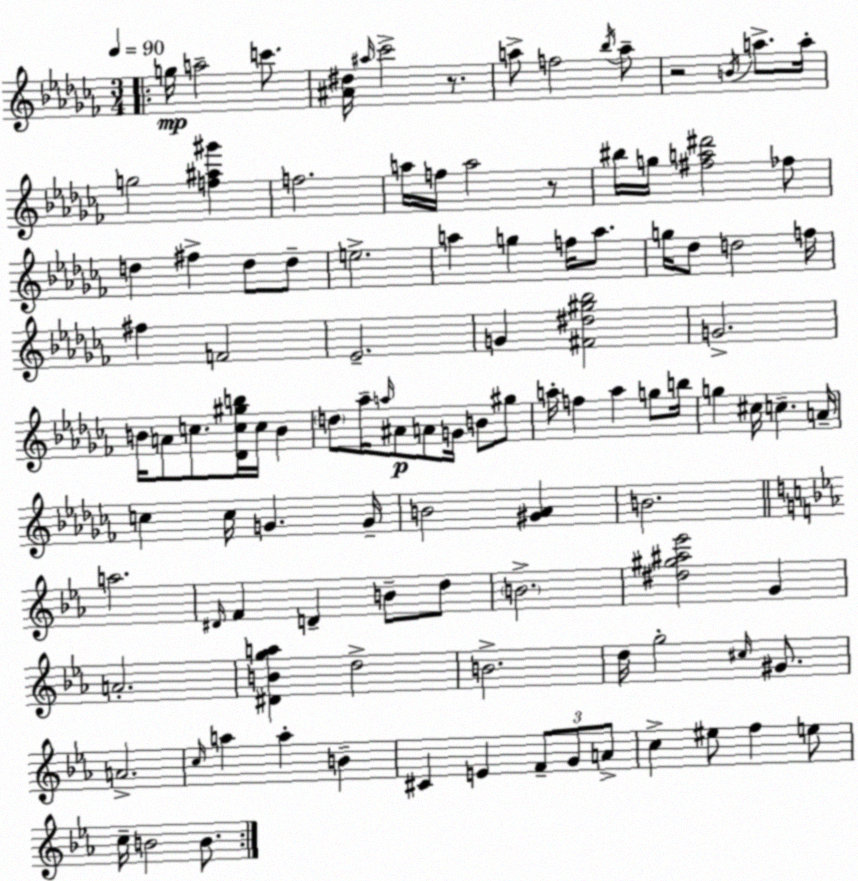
X:1
T:
M:3/4
L:1/8
Q:1/4=90
K:Abm
|: !mp!=g/2 !tenuto!=a4 =c'3/2 | [^A^d]/2 {^a/2} !accent!c'4 z3/2 | !accent!=a =f4 {/b/2} !tenuto!=a | z4 {/=B/2} !accent!=a3/2 .=a/2 |
=g4 [=f^a^g']2 | =f6 | =a/2 =f/2 =a4 z | ^b/2 =g/2 [^f=a^d']4 _f |
=d2 !accent!^f2 =d !tenuto!=d | !accent!=e6 | =a2 =g2 =f/2 =a3/2 | =g/2 d =d4 =f/2 |
^f2 =F4 | !tenuto!E6 | =G2 [^F^d^gb]4 | !accent!=G6 |
=B/2 =A =c3/2 [D=c^g=b]/2 =c/2 =B2 | =d !tenuto!a/2 {=a/2} !p!^A =A =G/2 =B ^g | .=a/2 =f2 =a2 =g =b/2 | =g2 ^c/2 !tenuto!=c3 !tenuto!=A/2 |
=c2 =c/2 =G3 !tenuto!=G/2 | =B4 [^GA]2 | =B6 ||
K:Eb
=a6 | {^D/2} F2 !tenuto!=D2 !tenuto!=B =d | !accent!=B6 | [^d^g^ae']4 =G2 |
.=A6 | [^D=Bg=a]2 !accent!=d4 | !accent!=B6 | d/2 .g4 {^c/2} ^G3/2 |
!accent!=A6 | {c/2} =a2 .=a2 !tenuto!=B2 | ^C2 =E2 (3!tenuto!F G !accent!=A | !accent!c2 ^e f2 =e |
!tenuto!c/2 =B4 =B3/2 :|